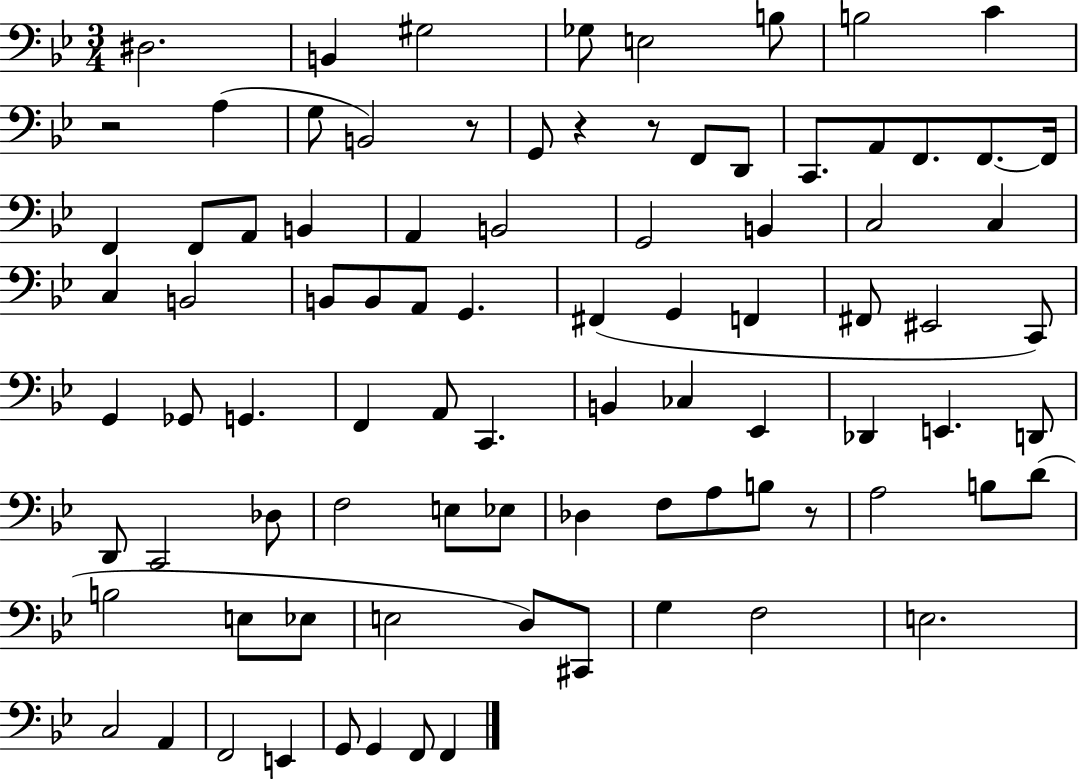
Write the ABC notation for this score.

X:1
T:
M:3/4
L:1/8
K:Bb clef=bass
^D,6 | =B,,2 ^G,4 | _G, =E,4 =B, | =B,4 C2 |
z4 (A,2 | G, =B,,4) z | G,, z2 z F,, D,, | C,,3/2 A,, F,,3/2 F,,3/2- F,,/2 |
F,,2 F,, A,, =B,,2 | A,,2 =B,,4 | G,,4 =B,,2 | C,4 C,2 |
C,2 =B,,4 | =B,, =B,, A,, G,,3 | (^F,,2 G,,2 =F,,2 | ^F,, ^E,,4 C,,) |
G,,2 _G,, =G,,3 | F,,2 A,, C,,3 | =B,,2 _C,2 E,,2 | _D,,2 =E,,3 =D,, |
D,, C,,4 _D, | F,4 =E, _E, | _D,2 F, A, =B, z | A,4 =B, (D |
=B,4 =E, _E, | =E,4 D,) ^C,, | G,2 F,4 | =E,6 |
C,4 A,,2 | F,,4 =E,,2 | G,, G,,2 F,, F,,2 |]